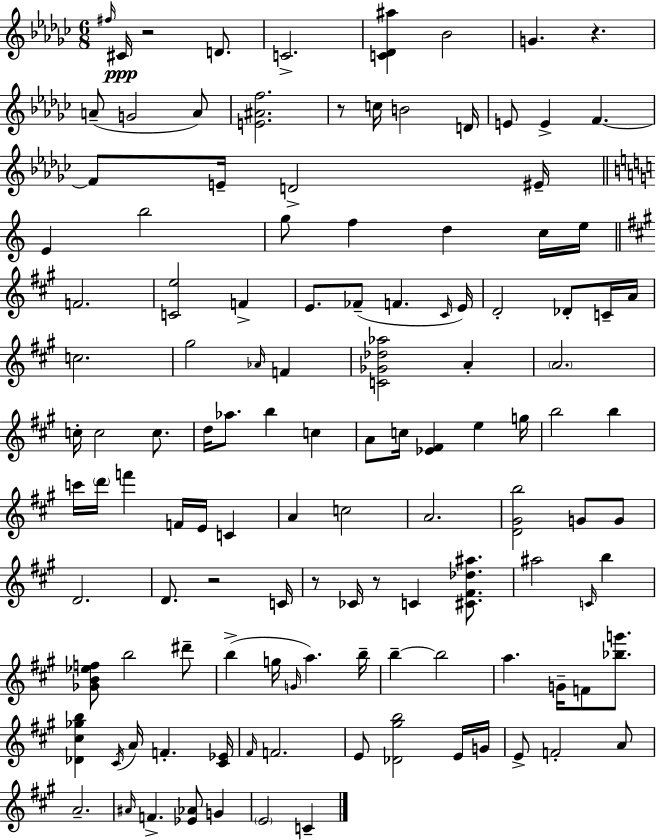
{
  \clef treble
  \numericTimeSignature
  \time 6/8
  \key ees \minor
  \grace { fis''16 }\ppp cis'16 r2 d'8. | c'2.-> | <c' des' ais''>4 bes'2 | g'4. r4. | \break a'8--( g'2 a'8) | <e' ais' f''>2. | r8 c''16 b'2 d'16 | e'8 e'4-> f'4.~ | \break f'8 e'16-- d'2-> eis'16-- | \bar "||" \break \key c \major e'4 b''2 | g''8 f''4 d''4 c''16 e''16 | \bar "||" \break \key a \major f'2. | <c' e''>2 f'4-> | e'8. fes'8--( f'4. \grace { cis'16 } e'16) | d'2-. des'8-. c'16-- a'16 | \break c''2. | gis''2 \grace { aes'16 } f'4 | <c' ges' des'' aes''>2 a'4-. | \parenthesize a'2. | \break c''16-. c''2 c''8. | d''16 aes''8. b''4 c''4 | a'8 c''16 <ees' fis'>4 e''4 g''16 | b''2 b''4 | \break c'''16 \parenthesize d'''16 f'''4 f'16 e'16 c'4 | a'4 c''2 | a'2. | <d' gis' b''>2 g'8 g'8 | \break d'2. | d'8. r2 c'16 | r8 ces'16 r8 c'4 <cis' fis' des'' ais''>8. | ais''2 \grace { c'16 } b''4 | \break <ges' b' ees'' f''>8 b''2 dis'''8-- | b''4->( g''16 \grace { g'16 } a''4.) b''16-- | b''4--~ b''2 | a''4. g'16-- f'8 <bes'' g'''>8. | \break <des' cis'' ges'' b''>4 \acciaccatura { cis'16 } a'16 f'4.-. <cis' ees'>16 | \grace { fis'16 } f'2. | e'8 <des' gis'' b''>2 e'16 g'16 | e'8-> f'2-. a'8 | \break a'2.-- | \grace { ais'16 } f'4.-> <ees' aes'>8 g'4 | \parenthesize e'2 c'4-- | \bar "|."
}